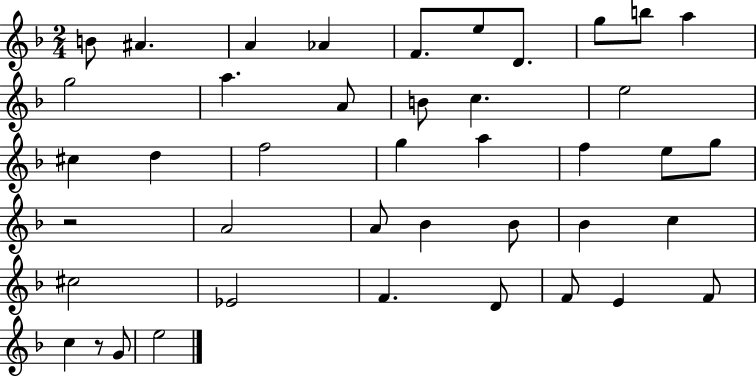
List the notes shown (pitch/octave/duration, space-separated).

B4/e A#4/q. A4/q Ab4/q F4/e. E5/e D4/e. G5/e B5/e A5/q G5/h A5/q. A4/e B4/e C5/q. E5/h C#5/q D5/q F5/h G5/q A5/q F5/q E5/e G5/e R/h A4/h A4/e Bb4/q Bb4/e Bb4/q C5/q C#5/h Eb4/h F4/q. D4/e F4/e E4/q F4/e C5/q R/e G4/e E5/h